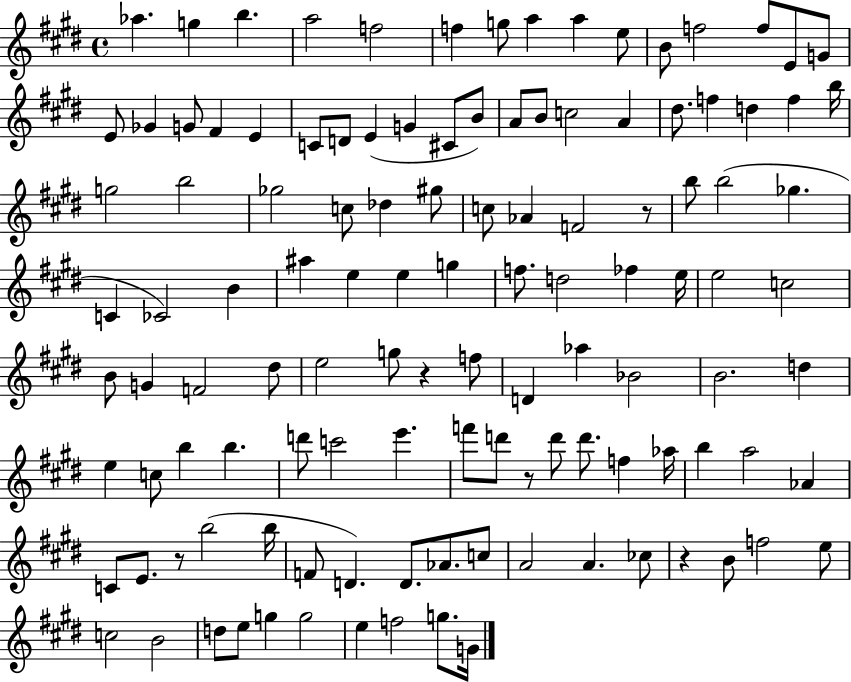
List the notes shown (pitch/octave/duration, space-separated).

Ab5/q. G5/q B5/q. A5/h F5/h F5/q G5/e A5/q A5/q E5/e B4/e F5/h F5/e E4/e G4/e E4/e Gb4/q G4/e F#4/q E4/q C4/e D4/e E4/q G4/q C#4/e B4/e A4/e B4/e C5/h A4/q D#5/e. F5/q D5/q F5/q B5/s G5/h B5/h Gb5/h C5/e Db5/q G#5/e C5/e Ab4/q F4/h R/e B5/e B5/h Gb5/q. C4/q Cb4/h B4/q A#5/q E5/q E5/q G5/q F5/e. D5/h Fb5/q E5/s E5/h C5/h B4/e G4/q F4/h D#5/e E5/h G5/e R/q F5/e D4/q Ab5/q Bb4/h B4/h. D5/q E5/q C5/e B5/q B5/q. D6/e C6/h E6/q. F6/e D6/e R/e D6/e D6/e. F5/q Ab5/s B5/q A5/h Ab4/q C4/e E4/e. R/e B5/h B5/s F4/e D4/q. D4/e. Ab4/e. C5/e A4/h A4/q. Cb5/e R/q B4/e F5/h E5/e C5/h B4/h D5/e E5/e G5/q G5/h E5/q F5/h G5/e. G4/s